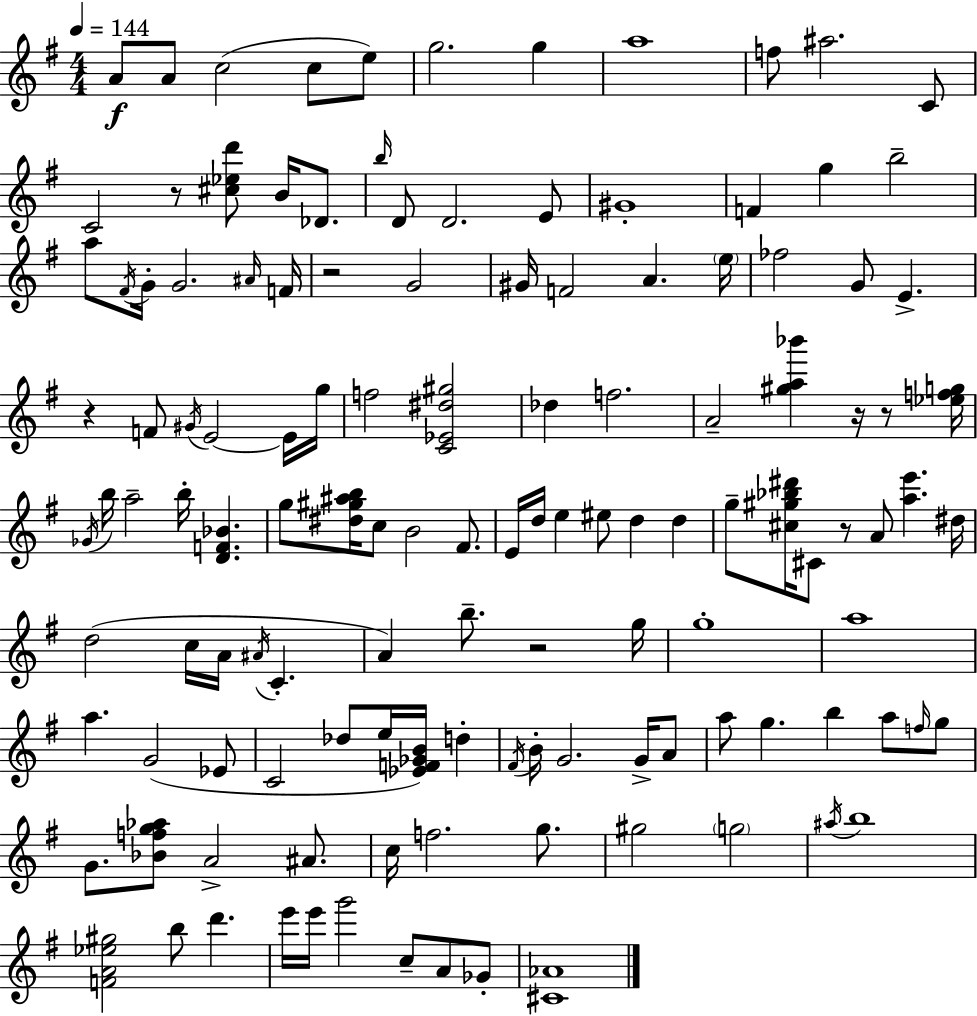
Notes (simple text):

A4/e A4/e C5/h C5/e E5/e G5/h. G5/q A5/w F5/e A#5/h. C4/e C4/h R/e [C#5,Eb5,D6]/e B4/s Db4/e. {B5/s} D4/e D4/h. E4/e G#4/w F4/q G5/q B5/h A5/e {F#4/s} G4/s G4/h. {A#4/s} F4/s R/h G4/h G#4/s F4/h A4/q. E5/s Fb5/h G4/e E4/q. R/q F4/e {G#4/s} E4/h E4/s G5/s F5/h [C4,Eb4,D#5,G#5]/h Db5/q F5/h. A4/h [G#5,A5,Bb6]/q R/s R/e [Eb5,F5,G5]/s {Gb4/s} B5/s A5/h B5/s [D4,F4,Bb4]/q. G5/e [D#5,G#5,A#5,B5]/s C5/e B4/h F#4/e. E4/s D5/s E5/q E#5/e D5/q D5/q G5/e [C#5,G#5,Bb5,D#6]/s C#4/e R/e A4/e [A5,E6]/q. D#5/s D5/h C5/s A4/s {A#4/s} C4/q. A4/q B5/e. R/h G5/s G5/w A5/w A5/q. G4/h Eb4/e C4/h Db5/e E5/s [Eb4,F4,Gb4,B4]/s D5/q {F#4/s} B4/s G4/h. G4/s A4/e A5/e G5/q. B5/q A5/e {F5/s} G5/e G4/e. [Bb4,F5,G5,Ab5]/e A4/h A#4/e. C5/s F5/h. G5/e. G#5/h G5/h {A#5/s} B5/w [F4,A4,Eb5,G#5]/h B5/e D6/q. E6/s E6/s G6/h C5/e A4/e Gb4/e [C#4,Ab4]/w